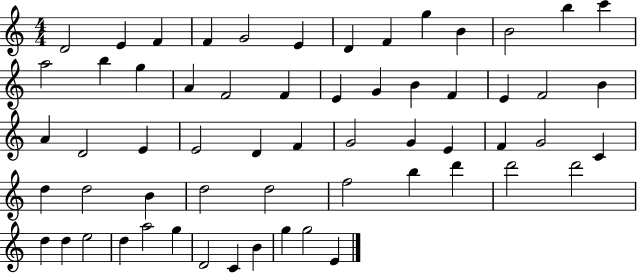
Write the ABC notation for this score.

X:1
T:
M:4/4
L:1/8
K:C
D4 E2 F2 | F2 G4 E2 | D2 F2 g2 B2 | B4 b2 c'2 |
a4 b2 g2 | A2 F4 F2 | E2 G2 B2 F2 | E2 F4 B2 |
A2 D4 E2 | E4 D2 F2 | G4 G2 E2 | F2 G4 C2 |
d2 d4 B2 | d4 d4 | f4 b2 d'2 | d'4 d'4 |
d2 d2 e4 | d2 a4 g2 | D4 C2 B2 | g2 g4 E2 |]